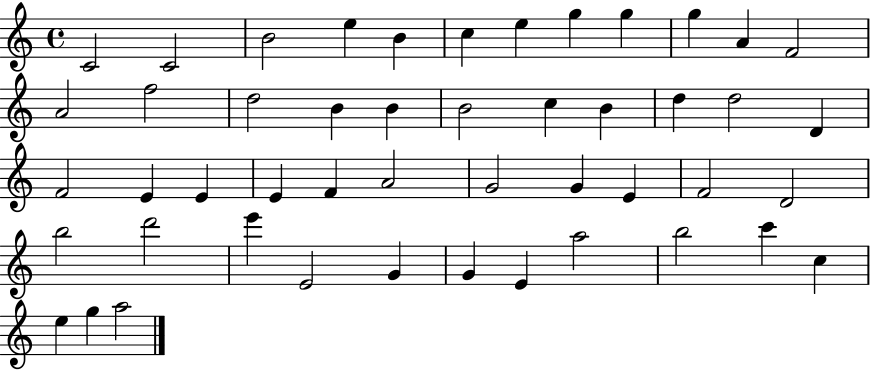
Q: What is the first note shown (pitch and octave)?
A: C4